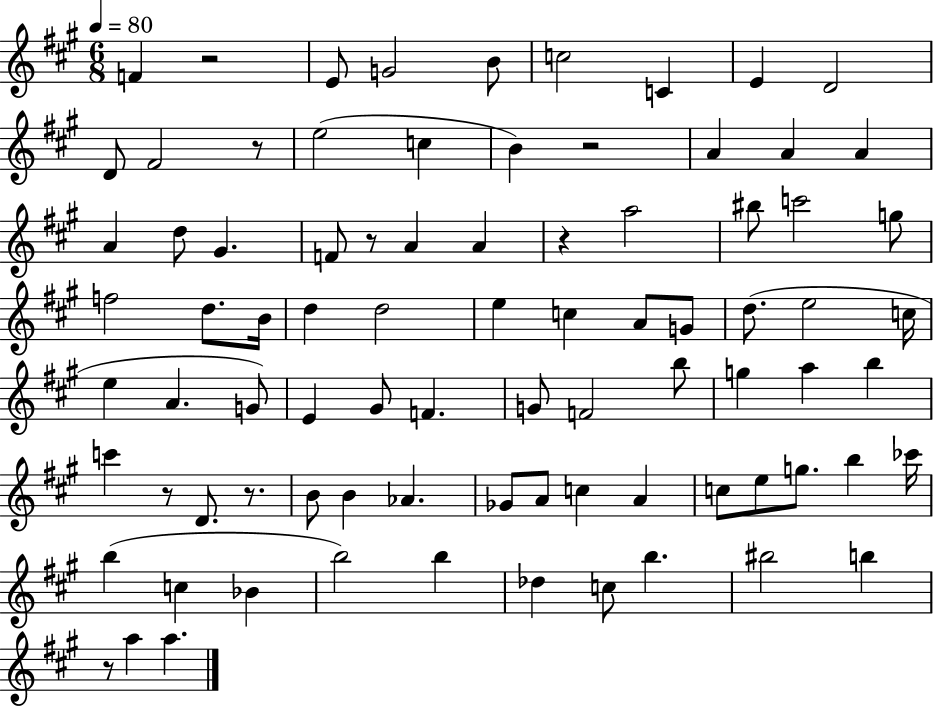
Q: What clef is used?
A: treble